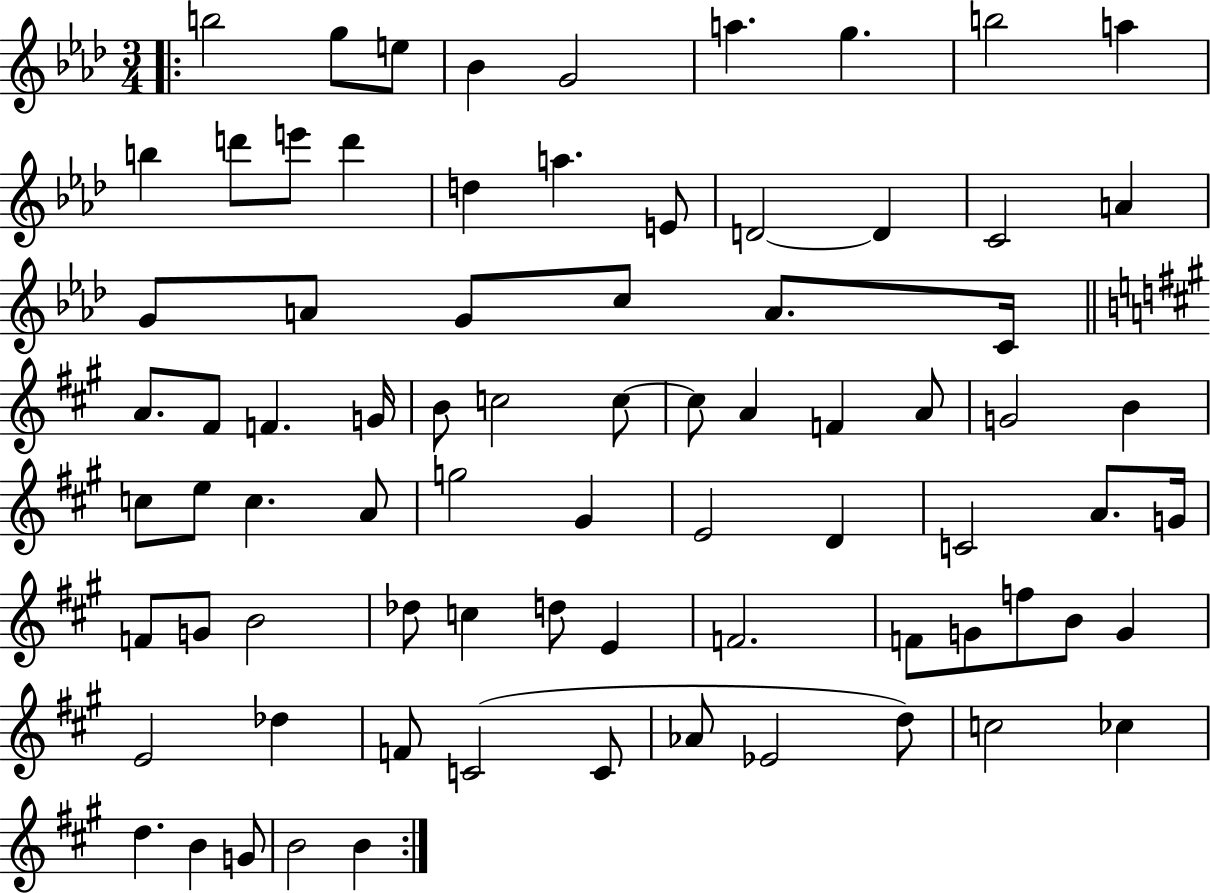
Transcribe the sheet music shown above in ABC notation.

X:1
T:
M:3/4
L:1/8
K:Ab
|: =b4 g =e | B2 G4 | =a3 g3 | =b4 =a2 |
=b2 =d' =e' =d'2 | =d2 =a3 =E | =D4- =D2 | C4 =A2 |
G =A G c =A3/2 C/2 ||
K:A
A3/2 F =F3 =G/2 | B =c4 =c- | =c A2 =F2 A | =G4 B2 |
=c e =c3 A | =g4 ^G2 | E4 D2 | =C4 A3/2 =G/2 |
=F =G B4 | _d =c2 =d E2 | =F6 | =F =G =f B =G2 |
E4 _d2 | =F (=C4 =C | _A _E4 d) | =c4 _c2 |
d3 B2 =G | B4 B2 :|